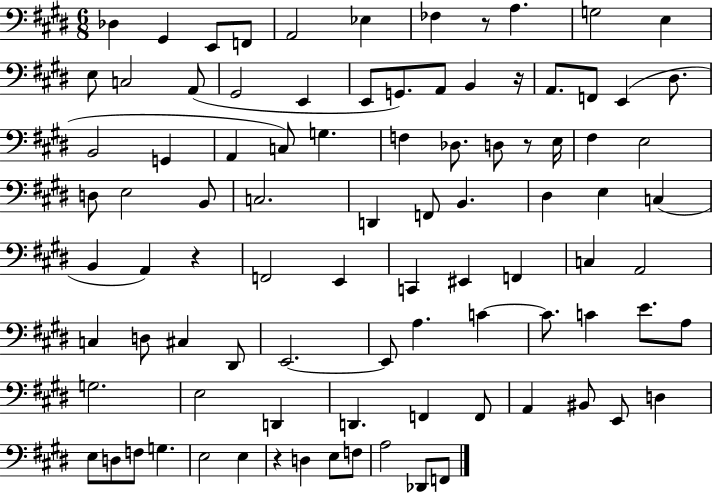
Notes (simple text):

Db3/q G#2/q E2/e F2/e A2/h Eb3/q Fb3/q R/e A3/q. G3/h E3/q E3/e C3/h A2/e G#2/h E2/q E2/e G2/e. A2/e B2/q R/s A2/e. F2/e E2/q D#3/e. B2/h G2/q A2/q C3/e G3/q. F3/q Db3/e. D3/e R/e E3/s F#3/q E3/h D3/e E3/h B2/e C3/h. D2/q F2/e B2/q. D#3/q E3/q C3/q B2/q A2/q R/q F2/h E2/q C2/q E#2/q F2/q C3/q A2/h C3/q D3/e C#3/q D#2/e E2/h. E2/e A3/q. C4/q C4/e. C4/q E4/e. A3/e G3/h. E3/h D2/q D2/q. F2/q F2/e A2/q B#2/e E2/e D3/q E3/e D3/e F3/e G3/q. E3/h E3/q R/q D3/q E3/e F3/e A3/h Db2/e F2/e